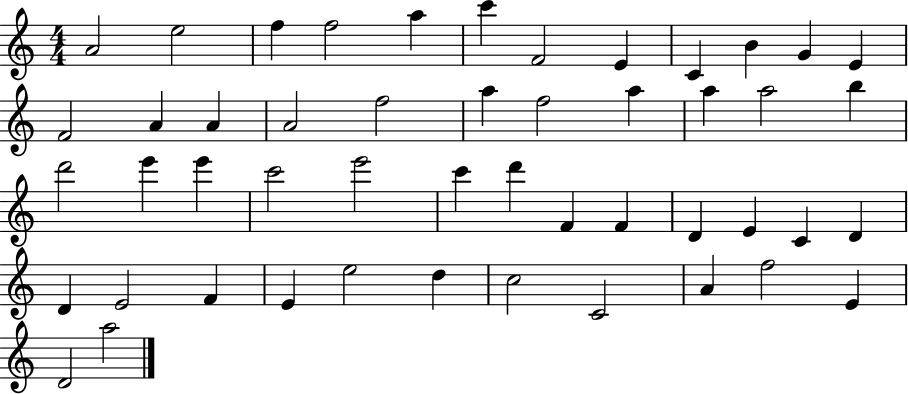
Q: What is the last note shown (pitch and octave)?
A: A5